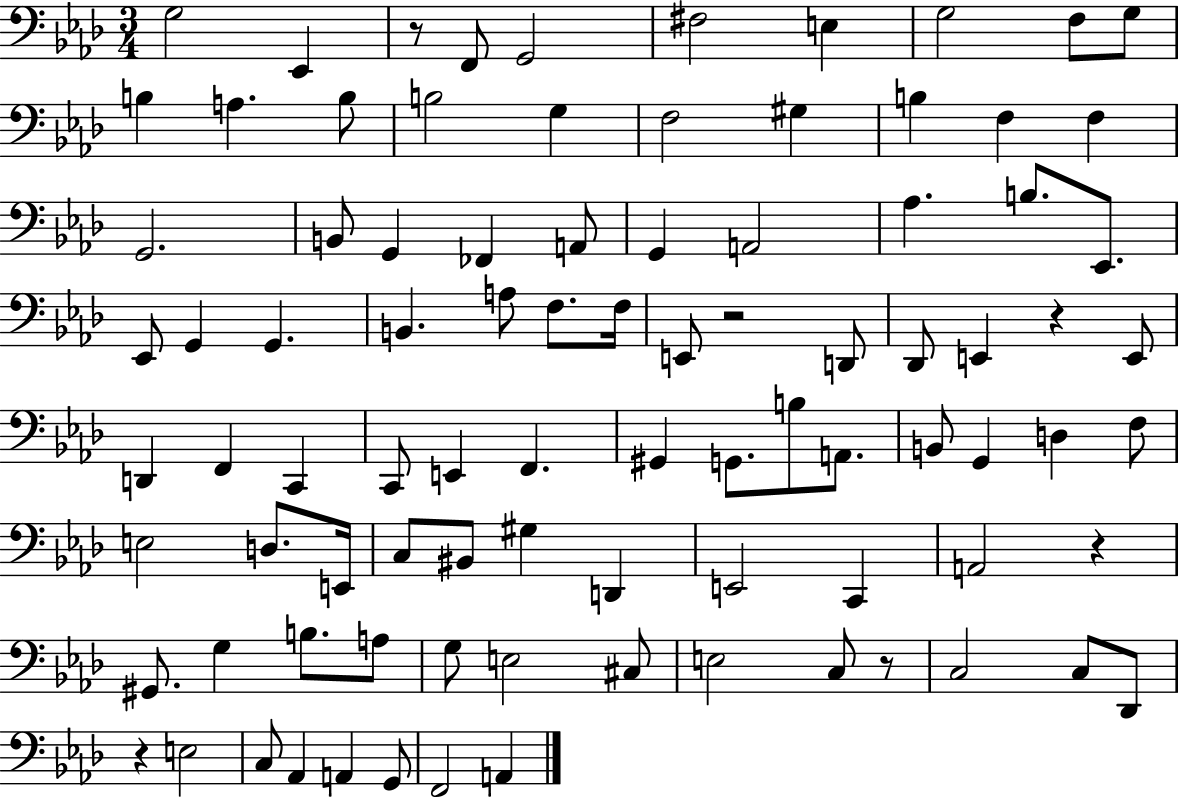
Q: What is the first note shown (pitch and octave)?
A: G3